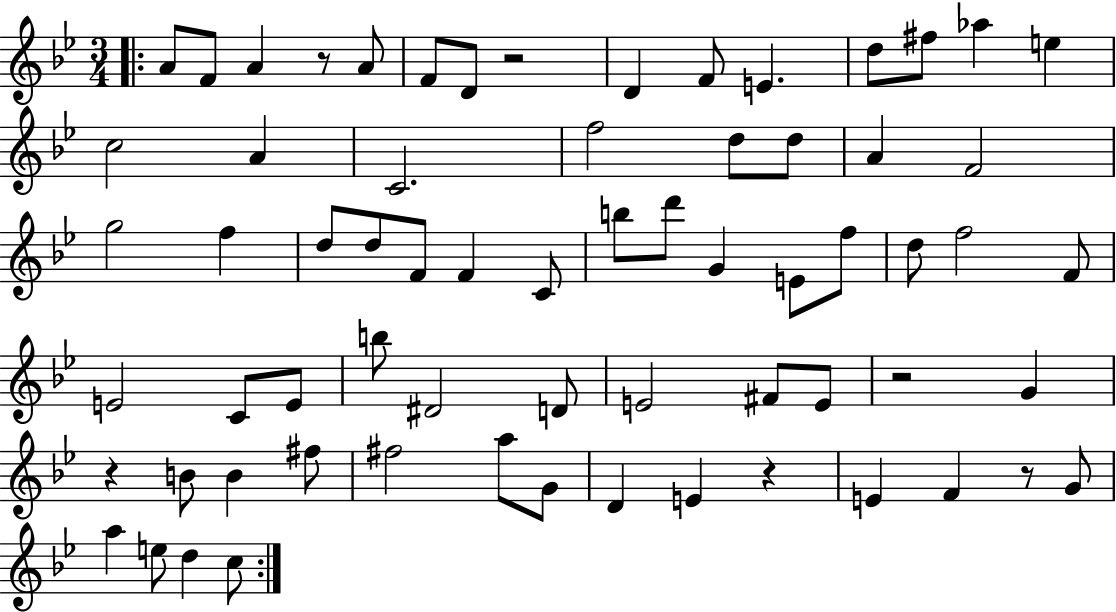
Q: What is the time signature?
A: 3/4